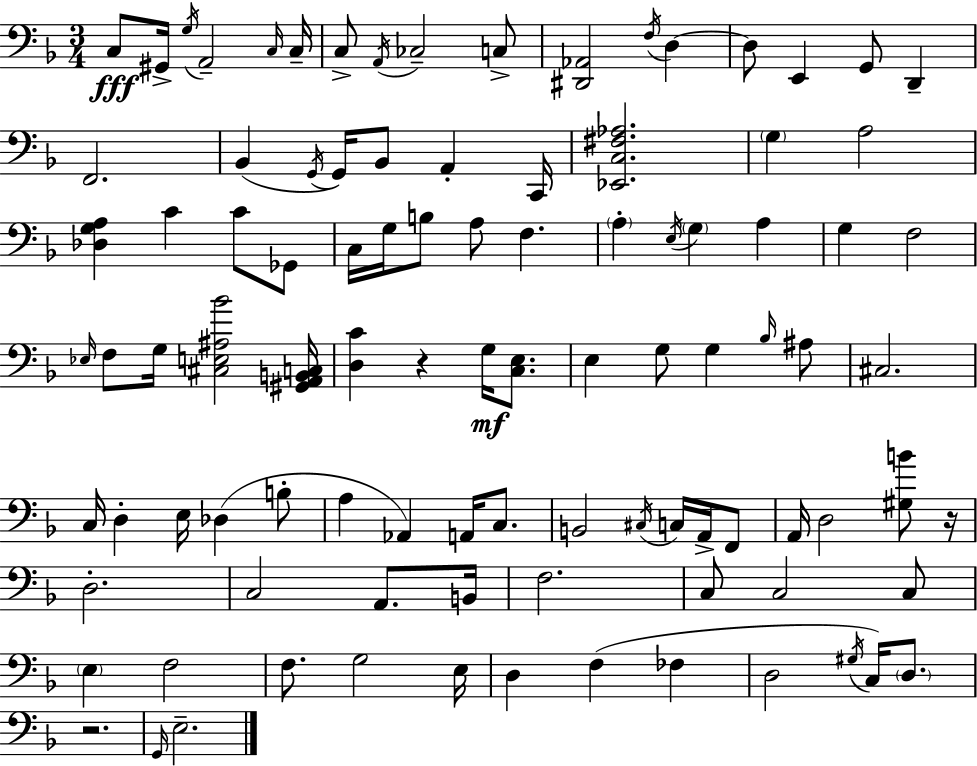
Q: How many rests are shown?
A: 3